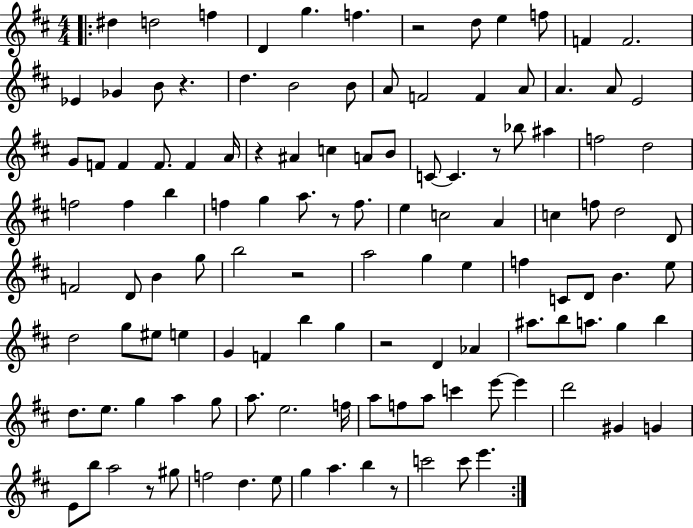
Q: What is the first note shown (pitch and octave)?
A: D#5